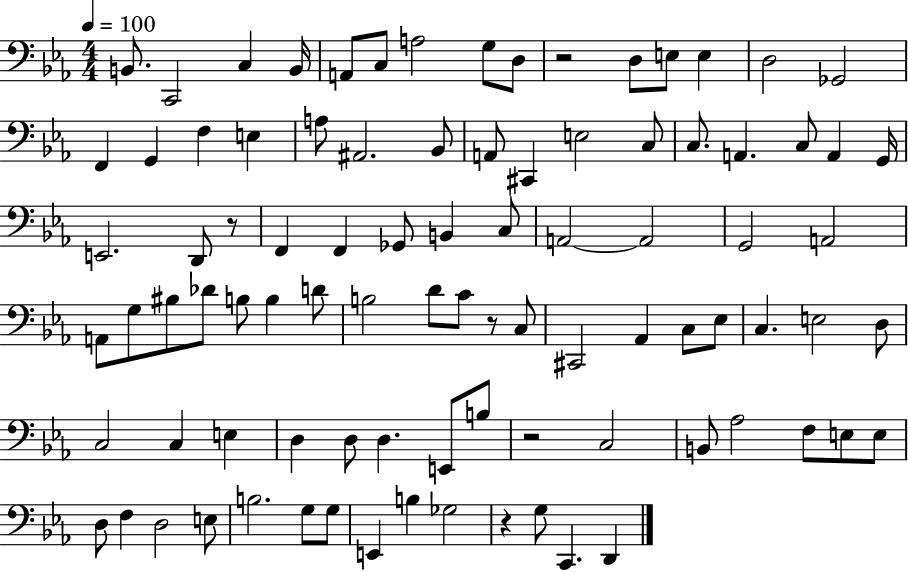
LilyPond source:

{
  \clef bass
  \numericTimeSignature
  \time 4/4
  \key ees \major
  \tempo 4 = 100
  b,8. c,2 c4 b,16 | a,8 c8 a2 g8 d8 | r2 d8 e8 e4 | d2 ges,2 | \break f,4 g,4 f4 e4 | a8 ais,2. bes,8 | a,8 cis,4 e2 c8 | c8. a,4. c8 a,4 g,16 | \break e,2. d,8 r8 | f,4 f,4 ges,8 b,4 c8 | a,2~ a,2 | g,2 a,2 | \break a,8 g8 bis8 des'8 b8 b4 d'8 | b2 d'8 c'8 r8 c8 | cis,2 aes,4 c8 ees8 | c4. e2 d8 | \break c2 c4 e4 | d4 d8 d4. e,8 b8 | r2 c2 | b,8 aes2 f8 e8 e8 | \break d8 f4 d2 e8 | b2. g8 g8 | e,4 b4 ges2 | r4 g8 c,4. d,4 | \break \bar "|."
}